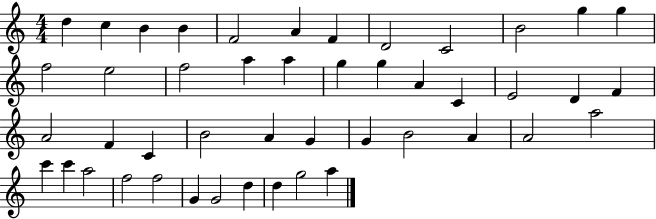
X:1
T:
M:4/4
L:1/8
K:C
d2 c2 B2 B2 | F4 A2 F2 | D4 C4 | B4 g2 g2 |
f4 e4 | f4 a2 a2 | g2 g2 A2 C2 | E4 D2 F2 |
A4 F2 C2 | B4 A2 G2 | G2 B4 A2 | A4 a4 |
c'2 c'2 a4 | f4 f4 | G2 G4 d2 | d2 g4 a2 |]